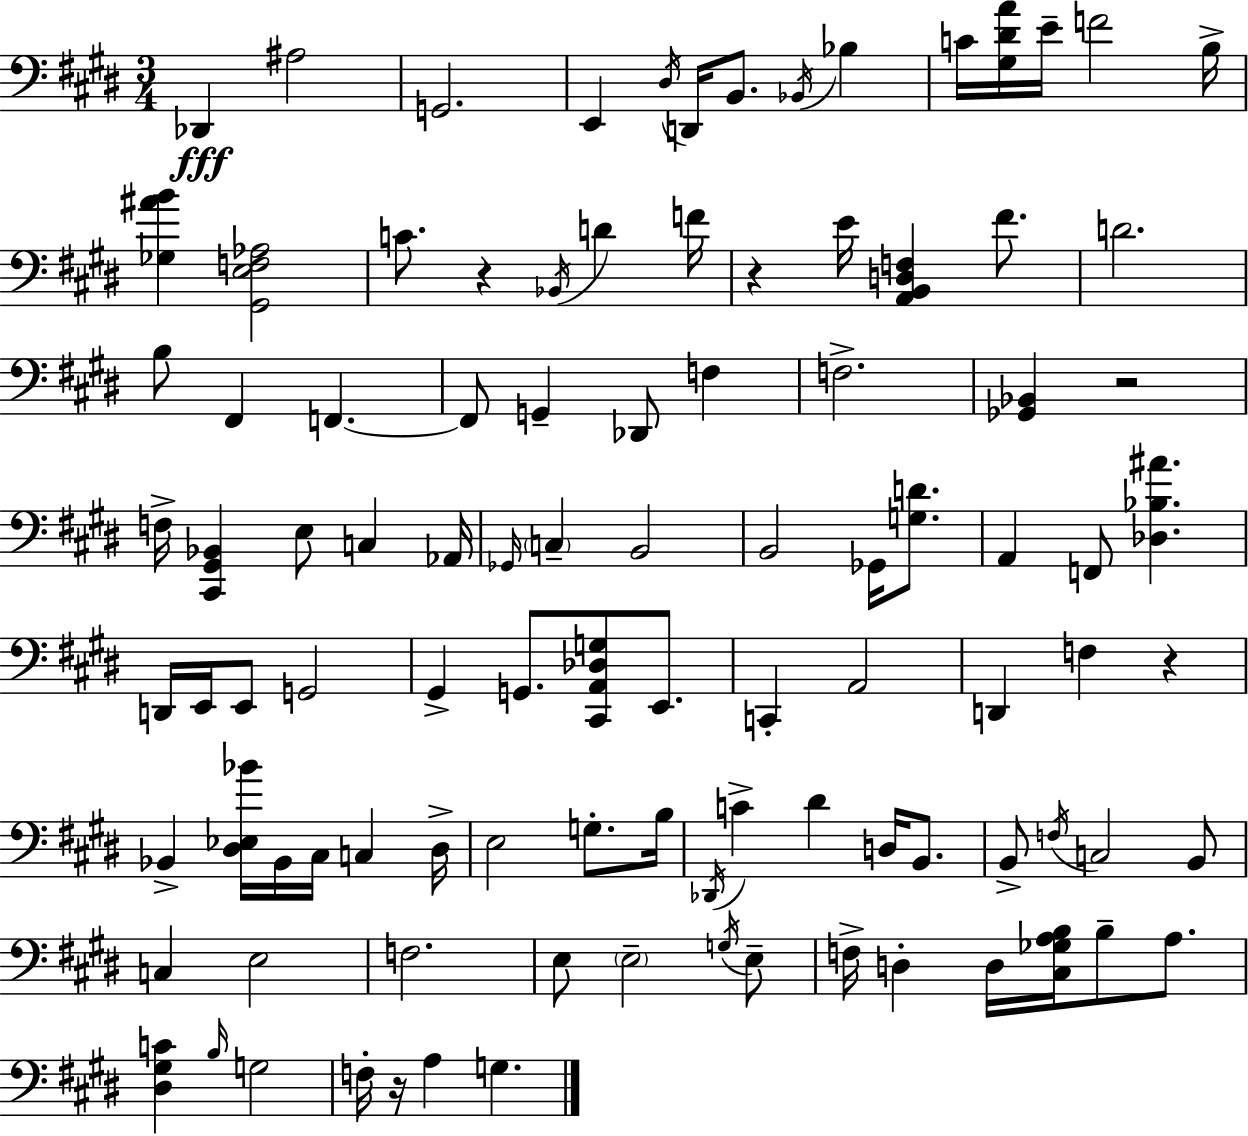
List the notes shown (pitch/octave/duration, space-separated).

Db2/q A#3/h G2/h. E2/q {D#3/s} D2/s B2/e. {Bb2/s} Bb3/q C4/s [G#3,D#4,A4]/s E4/s F4/h B3/s [Gb3,A#4,B4]/q [G#2,E3,F3,Ab3]/h C4/e. R/q {Bb2/s} D4/q F4/s R/q E4/s [A2,B2,D3,F3]/q F#4/e. D4/h. B3/e F#2/q F2/q. F2/e G2/q Db2/e F3/q F3/h. [Gb2,Bb2]/q R/h F3/s [C#2,G#2,Bb2]/q E3/e C3/q Ab2/s {Gb2/s} C3/q B2/h B2/h Gb2/s [G3,D4]/e. A2/q F2/e [Db3,Bb3,A#4]/q. D2/s E2/s E2/e G2/h G#2/q G2/e. [C#2,A2,Db3,G3]/e E2/e. C2/q A2/h D2/q F3/q R/q Bb2/q [D#3,Eb3,Bb4]/s Bb2/s C#3/s C3/q D#3/s E3/h G3/e. B3/s {Db2/s} C4/q D#4/q D3/s B2/e. B2/e {F3/s} C3/h B2/e C3/q E3/h F3/h. E3/e E3/h {G3/s} E3/e F3/s D3/q D3/s [C#3,Gb3,A3,B3]/s B3/e A3/e. [D#3,G#3,C4]/q {B3/s} G3/h F3/s R/s A3/q G3/q.